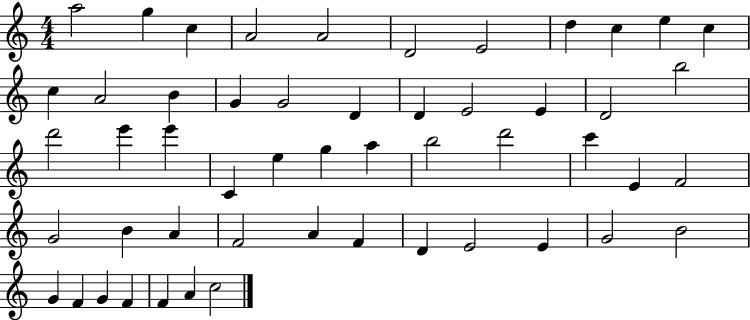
A5/h G5/q C5/q A4/h A4/h D4/h E4/h D5/q C5/q E5/q C5/q C5/q A4/h B4/q G4/q G4/h D4/q D4/q E4/h E4/q D4/h B5/h D6/h E6/q E6/q C4/q E5/q G5/q A5/q B5/h D6/h C6/q E4/q F4/h G4/h B4/q A4/q F4/h A4/q F4/q D4/q E4/h E4/q G4/h B4/h G4/q F4/q G4/q F4/q F4/q A4/q C5/h